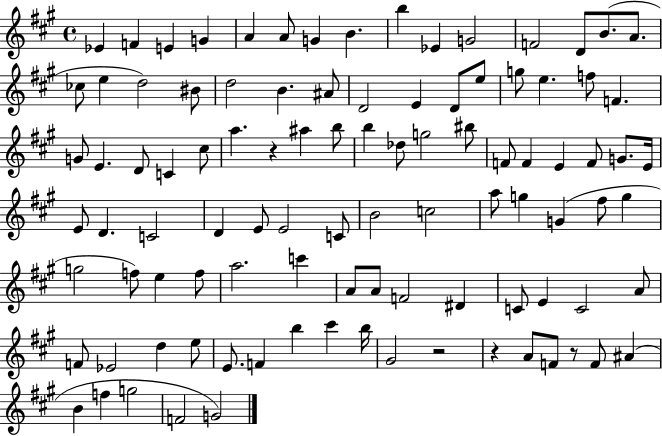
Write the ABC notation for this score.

X:1
T:
M:C
L:1/8
K:A
_E2 =F2 =E2 =G2 | A2 A =G2 B3 | b2 _E2 =G4 | =F4 D (B3/2 A3/2 |
_c e2 d4) ^B | d4 B3 ^A | D4 E2 D e | =g e3 =f =F3 |
=G E3 D =C2 ^c | a3 z2 ^a2 b | b2 _d =g4 ^b | =F =F2 E2 =F =G3/2 E/2 |
E D3 =C4 | D2 E E4 =C | B4 =c4 | a =g2 (=G2 f =g2 |
=g4 =f) e2 =f | a6 =c'2 | A A =F4 ^D2 | =C E2 =C4 A |
=F _E4 d2 =e | E3/2 =F2 b2 c'2 b/2 | G4 z4 | z2 A =F z =F (^A2 |
B2 =f2 =g4 | =F4 =G4) |]